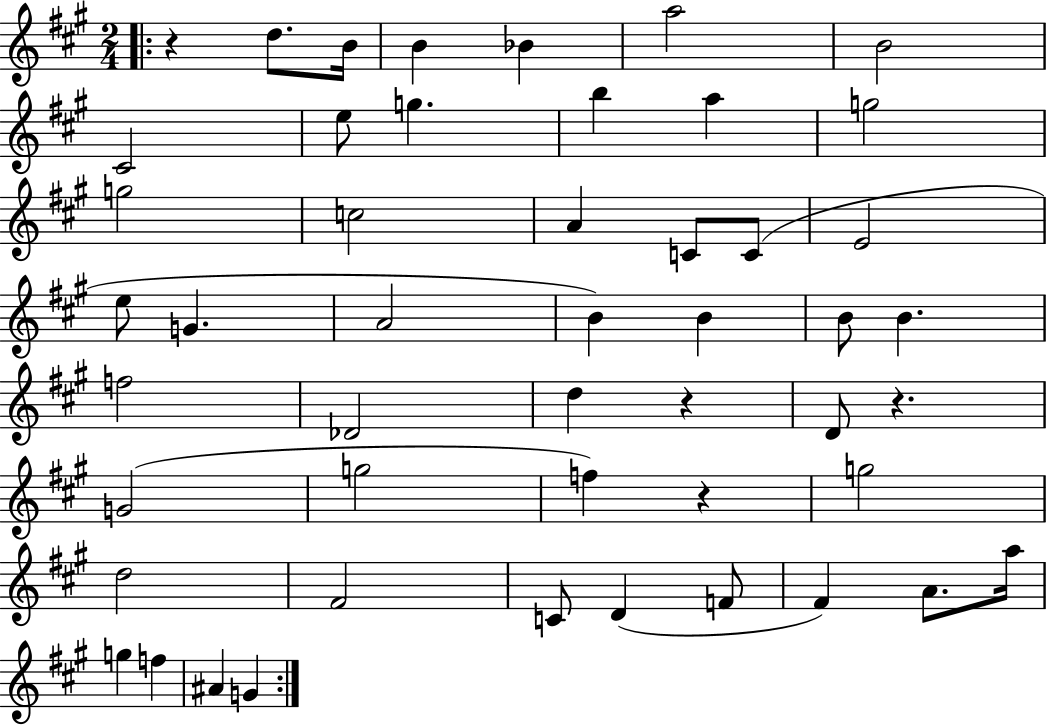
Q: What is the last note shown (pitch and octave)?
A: G4